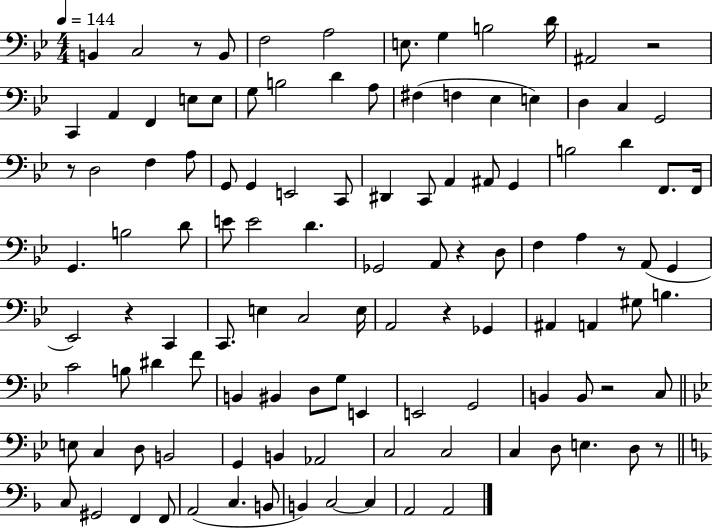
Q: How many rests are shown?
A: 9